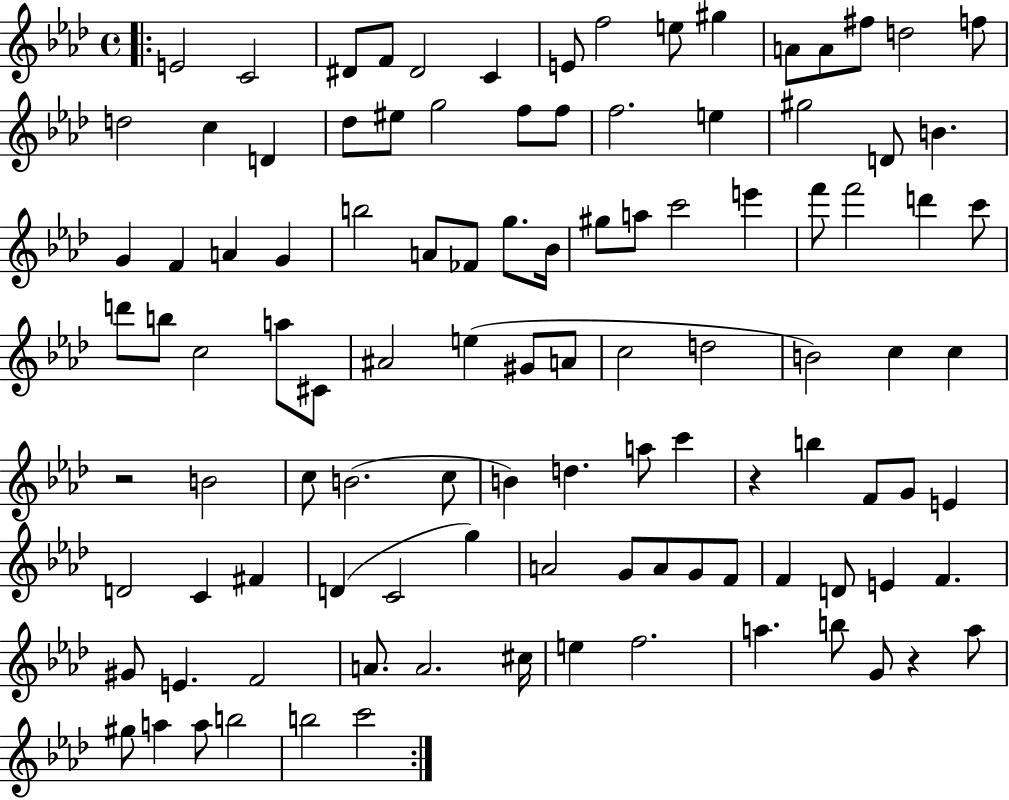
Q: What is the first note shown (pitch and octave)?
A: E4